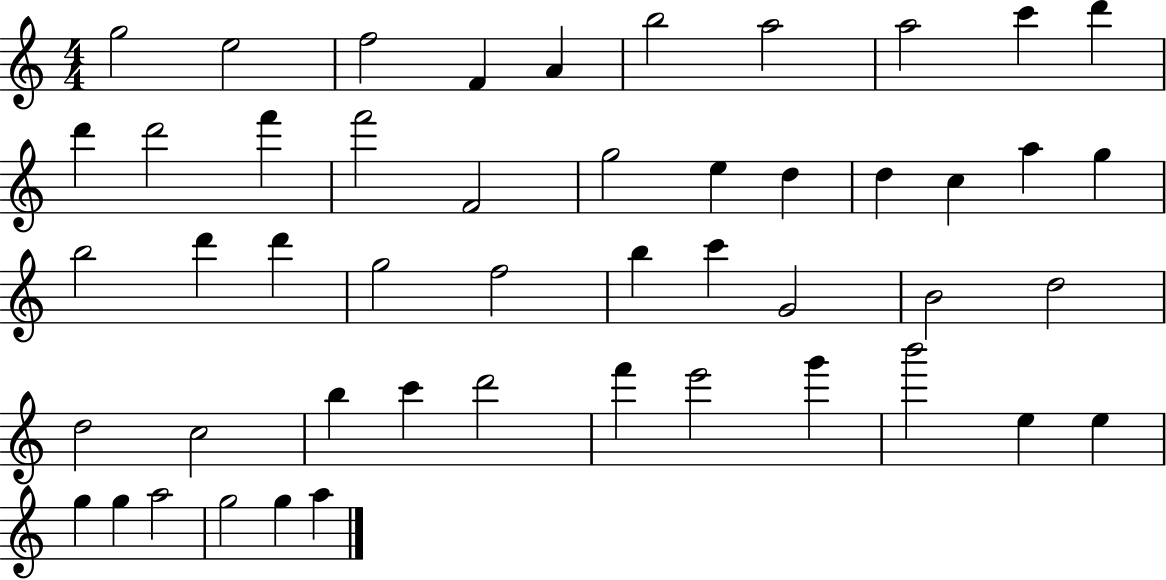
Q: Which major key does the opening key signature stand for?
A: C major